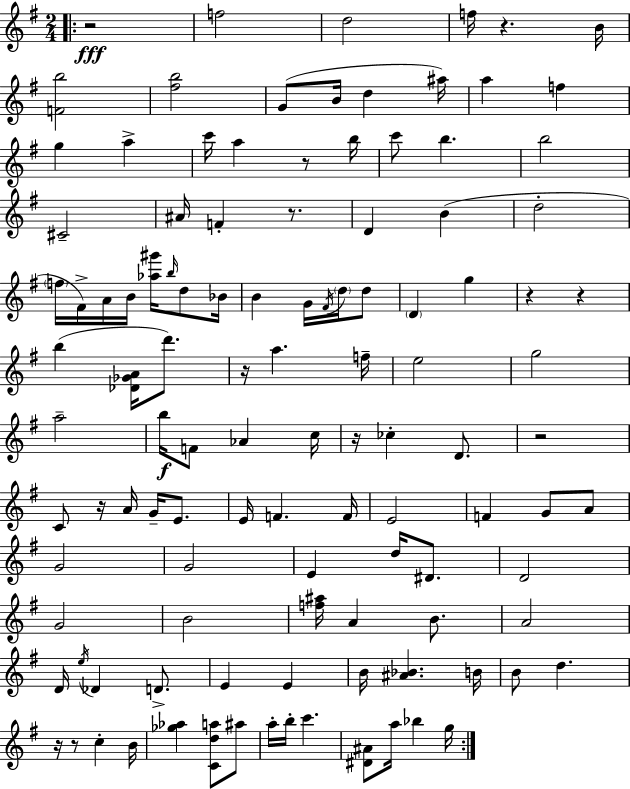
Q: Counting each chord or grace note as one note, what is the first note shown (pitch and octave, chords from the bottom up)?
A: F5